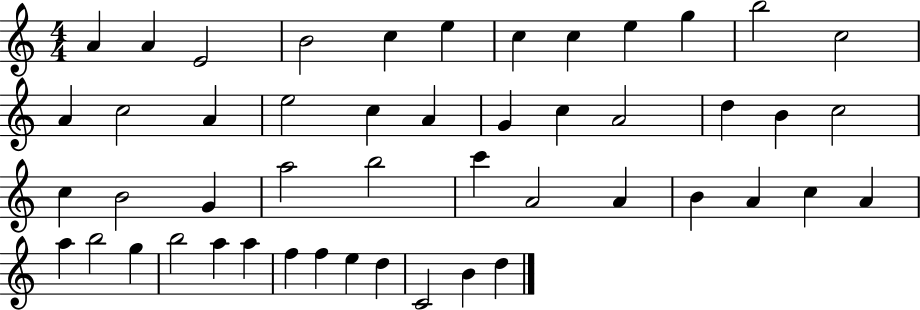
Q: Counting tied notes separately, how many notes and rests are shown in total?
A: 49